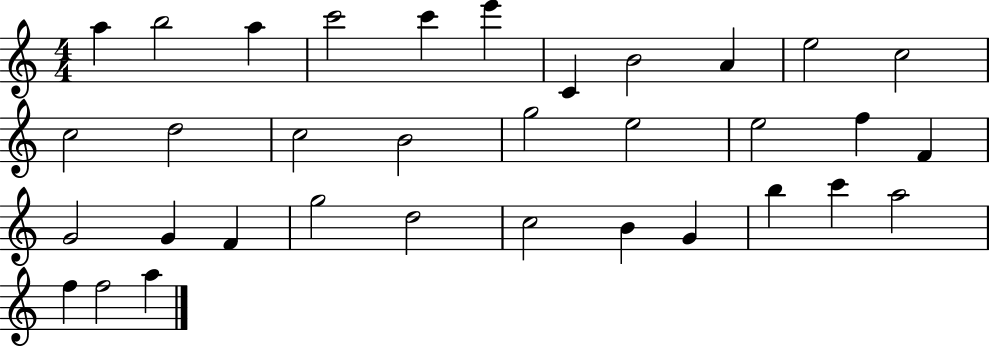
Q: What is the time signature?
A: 4/4